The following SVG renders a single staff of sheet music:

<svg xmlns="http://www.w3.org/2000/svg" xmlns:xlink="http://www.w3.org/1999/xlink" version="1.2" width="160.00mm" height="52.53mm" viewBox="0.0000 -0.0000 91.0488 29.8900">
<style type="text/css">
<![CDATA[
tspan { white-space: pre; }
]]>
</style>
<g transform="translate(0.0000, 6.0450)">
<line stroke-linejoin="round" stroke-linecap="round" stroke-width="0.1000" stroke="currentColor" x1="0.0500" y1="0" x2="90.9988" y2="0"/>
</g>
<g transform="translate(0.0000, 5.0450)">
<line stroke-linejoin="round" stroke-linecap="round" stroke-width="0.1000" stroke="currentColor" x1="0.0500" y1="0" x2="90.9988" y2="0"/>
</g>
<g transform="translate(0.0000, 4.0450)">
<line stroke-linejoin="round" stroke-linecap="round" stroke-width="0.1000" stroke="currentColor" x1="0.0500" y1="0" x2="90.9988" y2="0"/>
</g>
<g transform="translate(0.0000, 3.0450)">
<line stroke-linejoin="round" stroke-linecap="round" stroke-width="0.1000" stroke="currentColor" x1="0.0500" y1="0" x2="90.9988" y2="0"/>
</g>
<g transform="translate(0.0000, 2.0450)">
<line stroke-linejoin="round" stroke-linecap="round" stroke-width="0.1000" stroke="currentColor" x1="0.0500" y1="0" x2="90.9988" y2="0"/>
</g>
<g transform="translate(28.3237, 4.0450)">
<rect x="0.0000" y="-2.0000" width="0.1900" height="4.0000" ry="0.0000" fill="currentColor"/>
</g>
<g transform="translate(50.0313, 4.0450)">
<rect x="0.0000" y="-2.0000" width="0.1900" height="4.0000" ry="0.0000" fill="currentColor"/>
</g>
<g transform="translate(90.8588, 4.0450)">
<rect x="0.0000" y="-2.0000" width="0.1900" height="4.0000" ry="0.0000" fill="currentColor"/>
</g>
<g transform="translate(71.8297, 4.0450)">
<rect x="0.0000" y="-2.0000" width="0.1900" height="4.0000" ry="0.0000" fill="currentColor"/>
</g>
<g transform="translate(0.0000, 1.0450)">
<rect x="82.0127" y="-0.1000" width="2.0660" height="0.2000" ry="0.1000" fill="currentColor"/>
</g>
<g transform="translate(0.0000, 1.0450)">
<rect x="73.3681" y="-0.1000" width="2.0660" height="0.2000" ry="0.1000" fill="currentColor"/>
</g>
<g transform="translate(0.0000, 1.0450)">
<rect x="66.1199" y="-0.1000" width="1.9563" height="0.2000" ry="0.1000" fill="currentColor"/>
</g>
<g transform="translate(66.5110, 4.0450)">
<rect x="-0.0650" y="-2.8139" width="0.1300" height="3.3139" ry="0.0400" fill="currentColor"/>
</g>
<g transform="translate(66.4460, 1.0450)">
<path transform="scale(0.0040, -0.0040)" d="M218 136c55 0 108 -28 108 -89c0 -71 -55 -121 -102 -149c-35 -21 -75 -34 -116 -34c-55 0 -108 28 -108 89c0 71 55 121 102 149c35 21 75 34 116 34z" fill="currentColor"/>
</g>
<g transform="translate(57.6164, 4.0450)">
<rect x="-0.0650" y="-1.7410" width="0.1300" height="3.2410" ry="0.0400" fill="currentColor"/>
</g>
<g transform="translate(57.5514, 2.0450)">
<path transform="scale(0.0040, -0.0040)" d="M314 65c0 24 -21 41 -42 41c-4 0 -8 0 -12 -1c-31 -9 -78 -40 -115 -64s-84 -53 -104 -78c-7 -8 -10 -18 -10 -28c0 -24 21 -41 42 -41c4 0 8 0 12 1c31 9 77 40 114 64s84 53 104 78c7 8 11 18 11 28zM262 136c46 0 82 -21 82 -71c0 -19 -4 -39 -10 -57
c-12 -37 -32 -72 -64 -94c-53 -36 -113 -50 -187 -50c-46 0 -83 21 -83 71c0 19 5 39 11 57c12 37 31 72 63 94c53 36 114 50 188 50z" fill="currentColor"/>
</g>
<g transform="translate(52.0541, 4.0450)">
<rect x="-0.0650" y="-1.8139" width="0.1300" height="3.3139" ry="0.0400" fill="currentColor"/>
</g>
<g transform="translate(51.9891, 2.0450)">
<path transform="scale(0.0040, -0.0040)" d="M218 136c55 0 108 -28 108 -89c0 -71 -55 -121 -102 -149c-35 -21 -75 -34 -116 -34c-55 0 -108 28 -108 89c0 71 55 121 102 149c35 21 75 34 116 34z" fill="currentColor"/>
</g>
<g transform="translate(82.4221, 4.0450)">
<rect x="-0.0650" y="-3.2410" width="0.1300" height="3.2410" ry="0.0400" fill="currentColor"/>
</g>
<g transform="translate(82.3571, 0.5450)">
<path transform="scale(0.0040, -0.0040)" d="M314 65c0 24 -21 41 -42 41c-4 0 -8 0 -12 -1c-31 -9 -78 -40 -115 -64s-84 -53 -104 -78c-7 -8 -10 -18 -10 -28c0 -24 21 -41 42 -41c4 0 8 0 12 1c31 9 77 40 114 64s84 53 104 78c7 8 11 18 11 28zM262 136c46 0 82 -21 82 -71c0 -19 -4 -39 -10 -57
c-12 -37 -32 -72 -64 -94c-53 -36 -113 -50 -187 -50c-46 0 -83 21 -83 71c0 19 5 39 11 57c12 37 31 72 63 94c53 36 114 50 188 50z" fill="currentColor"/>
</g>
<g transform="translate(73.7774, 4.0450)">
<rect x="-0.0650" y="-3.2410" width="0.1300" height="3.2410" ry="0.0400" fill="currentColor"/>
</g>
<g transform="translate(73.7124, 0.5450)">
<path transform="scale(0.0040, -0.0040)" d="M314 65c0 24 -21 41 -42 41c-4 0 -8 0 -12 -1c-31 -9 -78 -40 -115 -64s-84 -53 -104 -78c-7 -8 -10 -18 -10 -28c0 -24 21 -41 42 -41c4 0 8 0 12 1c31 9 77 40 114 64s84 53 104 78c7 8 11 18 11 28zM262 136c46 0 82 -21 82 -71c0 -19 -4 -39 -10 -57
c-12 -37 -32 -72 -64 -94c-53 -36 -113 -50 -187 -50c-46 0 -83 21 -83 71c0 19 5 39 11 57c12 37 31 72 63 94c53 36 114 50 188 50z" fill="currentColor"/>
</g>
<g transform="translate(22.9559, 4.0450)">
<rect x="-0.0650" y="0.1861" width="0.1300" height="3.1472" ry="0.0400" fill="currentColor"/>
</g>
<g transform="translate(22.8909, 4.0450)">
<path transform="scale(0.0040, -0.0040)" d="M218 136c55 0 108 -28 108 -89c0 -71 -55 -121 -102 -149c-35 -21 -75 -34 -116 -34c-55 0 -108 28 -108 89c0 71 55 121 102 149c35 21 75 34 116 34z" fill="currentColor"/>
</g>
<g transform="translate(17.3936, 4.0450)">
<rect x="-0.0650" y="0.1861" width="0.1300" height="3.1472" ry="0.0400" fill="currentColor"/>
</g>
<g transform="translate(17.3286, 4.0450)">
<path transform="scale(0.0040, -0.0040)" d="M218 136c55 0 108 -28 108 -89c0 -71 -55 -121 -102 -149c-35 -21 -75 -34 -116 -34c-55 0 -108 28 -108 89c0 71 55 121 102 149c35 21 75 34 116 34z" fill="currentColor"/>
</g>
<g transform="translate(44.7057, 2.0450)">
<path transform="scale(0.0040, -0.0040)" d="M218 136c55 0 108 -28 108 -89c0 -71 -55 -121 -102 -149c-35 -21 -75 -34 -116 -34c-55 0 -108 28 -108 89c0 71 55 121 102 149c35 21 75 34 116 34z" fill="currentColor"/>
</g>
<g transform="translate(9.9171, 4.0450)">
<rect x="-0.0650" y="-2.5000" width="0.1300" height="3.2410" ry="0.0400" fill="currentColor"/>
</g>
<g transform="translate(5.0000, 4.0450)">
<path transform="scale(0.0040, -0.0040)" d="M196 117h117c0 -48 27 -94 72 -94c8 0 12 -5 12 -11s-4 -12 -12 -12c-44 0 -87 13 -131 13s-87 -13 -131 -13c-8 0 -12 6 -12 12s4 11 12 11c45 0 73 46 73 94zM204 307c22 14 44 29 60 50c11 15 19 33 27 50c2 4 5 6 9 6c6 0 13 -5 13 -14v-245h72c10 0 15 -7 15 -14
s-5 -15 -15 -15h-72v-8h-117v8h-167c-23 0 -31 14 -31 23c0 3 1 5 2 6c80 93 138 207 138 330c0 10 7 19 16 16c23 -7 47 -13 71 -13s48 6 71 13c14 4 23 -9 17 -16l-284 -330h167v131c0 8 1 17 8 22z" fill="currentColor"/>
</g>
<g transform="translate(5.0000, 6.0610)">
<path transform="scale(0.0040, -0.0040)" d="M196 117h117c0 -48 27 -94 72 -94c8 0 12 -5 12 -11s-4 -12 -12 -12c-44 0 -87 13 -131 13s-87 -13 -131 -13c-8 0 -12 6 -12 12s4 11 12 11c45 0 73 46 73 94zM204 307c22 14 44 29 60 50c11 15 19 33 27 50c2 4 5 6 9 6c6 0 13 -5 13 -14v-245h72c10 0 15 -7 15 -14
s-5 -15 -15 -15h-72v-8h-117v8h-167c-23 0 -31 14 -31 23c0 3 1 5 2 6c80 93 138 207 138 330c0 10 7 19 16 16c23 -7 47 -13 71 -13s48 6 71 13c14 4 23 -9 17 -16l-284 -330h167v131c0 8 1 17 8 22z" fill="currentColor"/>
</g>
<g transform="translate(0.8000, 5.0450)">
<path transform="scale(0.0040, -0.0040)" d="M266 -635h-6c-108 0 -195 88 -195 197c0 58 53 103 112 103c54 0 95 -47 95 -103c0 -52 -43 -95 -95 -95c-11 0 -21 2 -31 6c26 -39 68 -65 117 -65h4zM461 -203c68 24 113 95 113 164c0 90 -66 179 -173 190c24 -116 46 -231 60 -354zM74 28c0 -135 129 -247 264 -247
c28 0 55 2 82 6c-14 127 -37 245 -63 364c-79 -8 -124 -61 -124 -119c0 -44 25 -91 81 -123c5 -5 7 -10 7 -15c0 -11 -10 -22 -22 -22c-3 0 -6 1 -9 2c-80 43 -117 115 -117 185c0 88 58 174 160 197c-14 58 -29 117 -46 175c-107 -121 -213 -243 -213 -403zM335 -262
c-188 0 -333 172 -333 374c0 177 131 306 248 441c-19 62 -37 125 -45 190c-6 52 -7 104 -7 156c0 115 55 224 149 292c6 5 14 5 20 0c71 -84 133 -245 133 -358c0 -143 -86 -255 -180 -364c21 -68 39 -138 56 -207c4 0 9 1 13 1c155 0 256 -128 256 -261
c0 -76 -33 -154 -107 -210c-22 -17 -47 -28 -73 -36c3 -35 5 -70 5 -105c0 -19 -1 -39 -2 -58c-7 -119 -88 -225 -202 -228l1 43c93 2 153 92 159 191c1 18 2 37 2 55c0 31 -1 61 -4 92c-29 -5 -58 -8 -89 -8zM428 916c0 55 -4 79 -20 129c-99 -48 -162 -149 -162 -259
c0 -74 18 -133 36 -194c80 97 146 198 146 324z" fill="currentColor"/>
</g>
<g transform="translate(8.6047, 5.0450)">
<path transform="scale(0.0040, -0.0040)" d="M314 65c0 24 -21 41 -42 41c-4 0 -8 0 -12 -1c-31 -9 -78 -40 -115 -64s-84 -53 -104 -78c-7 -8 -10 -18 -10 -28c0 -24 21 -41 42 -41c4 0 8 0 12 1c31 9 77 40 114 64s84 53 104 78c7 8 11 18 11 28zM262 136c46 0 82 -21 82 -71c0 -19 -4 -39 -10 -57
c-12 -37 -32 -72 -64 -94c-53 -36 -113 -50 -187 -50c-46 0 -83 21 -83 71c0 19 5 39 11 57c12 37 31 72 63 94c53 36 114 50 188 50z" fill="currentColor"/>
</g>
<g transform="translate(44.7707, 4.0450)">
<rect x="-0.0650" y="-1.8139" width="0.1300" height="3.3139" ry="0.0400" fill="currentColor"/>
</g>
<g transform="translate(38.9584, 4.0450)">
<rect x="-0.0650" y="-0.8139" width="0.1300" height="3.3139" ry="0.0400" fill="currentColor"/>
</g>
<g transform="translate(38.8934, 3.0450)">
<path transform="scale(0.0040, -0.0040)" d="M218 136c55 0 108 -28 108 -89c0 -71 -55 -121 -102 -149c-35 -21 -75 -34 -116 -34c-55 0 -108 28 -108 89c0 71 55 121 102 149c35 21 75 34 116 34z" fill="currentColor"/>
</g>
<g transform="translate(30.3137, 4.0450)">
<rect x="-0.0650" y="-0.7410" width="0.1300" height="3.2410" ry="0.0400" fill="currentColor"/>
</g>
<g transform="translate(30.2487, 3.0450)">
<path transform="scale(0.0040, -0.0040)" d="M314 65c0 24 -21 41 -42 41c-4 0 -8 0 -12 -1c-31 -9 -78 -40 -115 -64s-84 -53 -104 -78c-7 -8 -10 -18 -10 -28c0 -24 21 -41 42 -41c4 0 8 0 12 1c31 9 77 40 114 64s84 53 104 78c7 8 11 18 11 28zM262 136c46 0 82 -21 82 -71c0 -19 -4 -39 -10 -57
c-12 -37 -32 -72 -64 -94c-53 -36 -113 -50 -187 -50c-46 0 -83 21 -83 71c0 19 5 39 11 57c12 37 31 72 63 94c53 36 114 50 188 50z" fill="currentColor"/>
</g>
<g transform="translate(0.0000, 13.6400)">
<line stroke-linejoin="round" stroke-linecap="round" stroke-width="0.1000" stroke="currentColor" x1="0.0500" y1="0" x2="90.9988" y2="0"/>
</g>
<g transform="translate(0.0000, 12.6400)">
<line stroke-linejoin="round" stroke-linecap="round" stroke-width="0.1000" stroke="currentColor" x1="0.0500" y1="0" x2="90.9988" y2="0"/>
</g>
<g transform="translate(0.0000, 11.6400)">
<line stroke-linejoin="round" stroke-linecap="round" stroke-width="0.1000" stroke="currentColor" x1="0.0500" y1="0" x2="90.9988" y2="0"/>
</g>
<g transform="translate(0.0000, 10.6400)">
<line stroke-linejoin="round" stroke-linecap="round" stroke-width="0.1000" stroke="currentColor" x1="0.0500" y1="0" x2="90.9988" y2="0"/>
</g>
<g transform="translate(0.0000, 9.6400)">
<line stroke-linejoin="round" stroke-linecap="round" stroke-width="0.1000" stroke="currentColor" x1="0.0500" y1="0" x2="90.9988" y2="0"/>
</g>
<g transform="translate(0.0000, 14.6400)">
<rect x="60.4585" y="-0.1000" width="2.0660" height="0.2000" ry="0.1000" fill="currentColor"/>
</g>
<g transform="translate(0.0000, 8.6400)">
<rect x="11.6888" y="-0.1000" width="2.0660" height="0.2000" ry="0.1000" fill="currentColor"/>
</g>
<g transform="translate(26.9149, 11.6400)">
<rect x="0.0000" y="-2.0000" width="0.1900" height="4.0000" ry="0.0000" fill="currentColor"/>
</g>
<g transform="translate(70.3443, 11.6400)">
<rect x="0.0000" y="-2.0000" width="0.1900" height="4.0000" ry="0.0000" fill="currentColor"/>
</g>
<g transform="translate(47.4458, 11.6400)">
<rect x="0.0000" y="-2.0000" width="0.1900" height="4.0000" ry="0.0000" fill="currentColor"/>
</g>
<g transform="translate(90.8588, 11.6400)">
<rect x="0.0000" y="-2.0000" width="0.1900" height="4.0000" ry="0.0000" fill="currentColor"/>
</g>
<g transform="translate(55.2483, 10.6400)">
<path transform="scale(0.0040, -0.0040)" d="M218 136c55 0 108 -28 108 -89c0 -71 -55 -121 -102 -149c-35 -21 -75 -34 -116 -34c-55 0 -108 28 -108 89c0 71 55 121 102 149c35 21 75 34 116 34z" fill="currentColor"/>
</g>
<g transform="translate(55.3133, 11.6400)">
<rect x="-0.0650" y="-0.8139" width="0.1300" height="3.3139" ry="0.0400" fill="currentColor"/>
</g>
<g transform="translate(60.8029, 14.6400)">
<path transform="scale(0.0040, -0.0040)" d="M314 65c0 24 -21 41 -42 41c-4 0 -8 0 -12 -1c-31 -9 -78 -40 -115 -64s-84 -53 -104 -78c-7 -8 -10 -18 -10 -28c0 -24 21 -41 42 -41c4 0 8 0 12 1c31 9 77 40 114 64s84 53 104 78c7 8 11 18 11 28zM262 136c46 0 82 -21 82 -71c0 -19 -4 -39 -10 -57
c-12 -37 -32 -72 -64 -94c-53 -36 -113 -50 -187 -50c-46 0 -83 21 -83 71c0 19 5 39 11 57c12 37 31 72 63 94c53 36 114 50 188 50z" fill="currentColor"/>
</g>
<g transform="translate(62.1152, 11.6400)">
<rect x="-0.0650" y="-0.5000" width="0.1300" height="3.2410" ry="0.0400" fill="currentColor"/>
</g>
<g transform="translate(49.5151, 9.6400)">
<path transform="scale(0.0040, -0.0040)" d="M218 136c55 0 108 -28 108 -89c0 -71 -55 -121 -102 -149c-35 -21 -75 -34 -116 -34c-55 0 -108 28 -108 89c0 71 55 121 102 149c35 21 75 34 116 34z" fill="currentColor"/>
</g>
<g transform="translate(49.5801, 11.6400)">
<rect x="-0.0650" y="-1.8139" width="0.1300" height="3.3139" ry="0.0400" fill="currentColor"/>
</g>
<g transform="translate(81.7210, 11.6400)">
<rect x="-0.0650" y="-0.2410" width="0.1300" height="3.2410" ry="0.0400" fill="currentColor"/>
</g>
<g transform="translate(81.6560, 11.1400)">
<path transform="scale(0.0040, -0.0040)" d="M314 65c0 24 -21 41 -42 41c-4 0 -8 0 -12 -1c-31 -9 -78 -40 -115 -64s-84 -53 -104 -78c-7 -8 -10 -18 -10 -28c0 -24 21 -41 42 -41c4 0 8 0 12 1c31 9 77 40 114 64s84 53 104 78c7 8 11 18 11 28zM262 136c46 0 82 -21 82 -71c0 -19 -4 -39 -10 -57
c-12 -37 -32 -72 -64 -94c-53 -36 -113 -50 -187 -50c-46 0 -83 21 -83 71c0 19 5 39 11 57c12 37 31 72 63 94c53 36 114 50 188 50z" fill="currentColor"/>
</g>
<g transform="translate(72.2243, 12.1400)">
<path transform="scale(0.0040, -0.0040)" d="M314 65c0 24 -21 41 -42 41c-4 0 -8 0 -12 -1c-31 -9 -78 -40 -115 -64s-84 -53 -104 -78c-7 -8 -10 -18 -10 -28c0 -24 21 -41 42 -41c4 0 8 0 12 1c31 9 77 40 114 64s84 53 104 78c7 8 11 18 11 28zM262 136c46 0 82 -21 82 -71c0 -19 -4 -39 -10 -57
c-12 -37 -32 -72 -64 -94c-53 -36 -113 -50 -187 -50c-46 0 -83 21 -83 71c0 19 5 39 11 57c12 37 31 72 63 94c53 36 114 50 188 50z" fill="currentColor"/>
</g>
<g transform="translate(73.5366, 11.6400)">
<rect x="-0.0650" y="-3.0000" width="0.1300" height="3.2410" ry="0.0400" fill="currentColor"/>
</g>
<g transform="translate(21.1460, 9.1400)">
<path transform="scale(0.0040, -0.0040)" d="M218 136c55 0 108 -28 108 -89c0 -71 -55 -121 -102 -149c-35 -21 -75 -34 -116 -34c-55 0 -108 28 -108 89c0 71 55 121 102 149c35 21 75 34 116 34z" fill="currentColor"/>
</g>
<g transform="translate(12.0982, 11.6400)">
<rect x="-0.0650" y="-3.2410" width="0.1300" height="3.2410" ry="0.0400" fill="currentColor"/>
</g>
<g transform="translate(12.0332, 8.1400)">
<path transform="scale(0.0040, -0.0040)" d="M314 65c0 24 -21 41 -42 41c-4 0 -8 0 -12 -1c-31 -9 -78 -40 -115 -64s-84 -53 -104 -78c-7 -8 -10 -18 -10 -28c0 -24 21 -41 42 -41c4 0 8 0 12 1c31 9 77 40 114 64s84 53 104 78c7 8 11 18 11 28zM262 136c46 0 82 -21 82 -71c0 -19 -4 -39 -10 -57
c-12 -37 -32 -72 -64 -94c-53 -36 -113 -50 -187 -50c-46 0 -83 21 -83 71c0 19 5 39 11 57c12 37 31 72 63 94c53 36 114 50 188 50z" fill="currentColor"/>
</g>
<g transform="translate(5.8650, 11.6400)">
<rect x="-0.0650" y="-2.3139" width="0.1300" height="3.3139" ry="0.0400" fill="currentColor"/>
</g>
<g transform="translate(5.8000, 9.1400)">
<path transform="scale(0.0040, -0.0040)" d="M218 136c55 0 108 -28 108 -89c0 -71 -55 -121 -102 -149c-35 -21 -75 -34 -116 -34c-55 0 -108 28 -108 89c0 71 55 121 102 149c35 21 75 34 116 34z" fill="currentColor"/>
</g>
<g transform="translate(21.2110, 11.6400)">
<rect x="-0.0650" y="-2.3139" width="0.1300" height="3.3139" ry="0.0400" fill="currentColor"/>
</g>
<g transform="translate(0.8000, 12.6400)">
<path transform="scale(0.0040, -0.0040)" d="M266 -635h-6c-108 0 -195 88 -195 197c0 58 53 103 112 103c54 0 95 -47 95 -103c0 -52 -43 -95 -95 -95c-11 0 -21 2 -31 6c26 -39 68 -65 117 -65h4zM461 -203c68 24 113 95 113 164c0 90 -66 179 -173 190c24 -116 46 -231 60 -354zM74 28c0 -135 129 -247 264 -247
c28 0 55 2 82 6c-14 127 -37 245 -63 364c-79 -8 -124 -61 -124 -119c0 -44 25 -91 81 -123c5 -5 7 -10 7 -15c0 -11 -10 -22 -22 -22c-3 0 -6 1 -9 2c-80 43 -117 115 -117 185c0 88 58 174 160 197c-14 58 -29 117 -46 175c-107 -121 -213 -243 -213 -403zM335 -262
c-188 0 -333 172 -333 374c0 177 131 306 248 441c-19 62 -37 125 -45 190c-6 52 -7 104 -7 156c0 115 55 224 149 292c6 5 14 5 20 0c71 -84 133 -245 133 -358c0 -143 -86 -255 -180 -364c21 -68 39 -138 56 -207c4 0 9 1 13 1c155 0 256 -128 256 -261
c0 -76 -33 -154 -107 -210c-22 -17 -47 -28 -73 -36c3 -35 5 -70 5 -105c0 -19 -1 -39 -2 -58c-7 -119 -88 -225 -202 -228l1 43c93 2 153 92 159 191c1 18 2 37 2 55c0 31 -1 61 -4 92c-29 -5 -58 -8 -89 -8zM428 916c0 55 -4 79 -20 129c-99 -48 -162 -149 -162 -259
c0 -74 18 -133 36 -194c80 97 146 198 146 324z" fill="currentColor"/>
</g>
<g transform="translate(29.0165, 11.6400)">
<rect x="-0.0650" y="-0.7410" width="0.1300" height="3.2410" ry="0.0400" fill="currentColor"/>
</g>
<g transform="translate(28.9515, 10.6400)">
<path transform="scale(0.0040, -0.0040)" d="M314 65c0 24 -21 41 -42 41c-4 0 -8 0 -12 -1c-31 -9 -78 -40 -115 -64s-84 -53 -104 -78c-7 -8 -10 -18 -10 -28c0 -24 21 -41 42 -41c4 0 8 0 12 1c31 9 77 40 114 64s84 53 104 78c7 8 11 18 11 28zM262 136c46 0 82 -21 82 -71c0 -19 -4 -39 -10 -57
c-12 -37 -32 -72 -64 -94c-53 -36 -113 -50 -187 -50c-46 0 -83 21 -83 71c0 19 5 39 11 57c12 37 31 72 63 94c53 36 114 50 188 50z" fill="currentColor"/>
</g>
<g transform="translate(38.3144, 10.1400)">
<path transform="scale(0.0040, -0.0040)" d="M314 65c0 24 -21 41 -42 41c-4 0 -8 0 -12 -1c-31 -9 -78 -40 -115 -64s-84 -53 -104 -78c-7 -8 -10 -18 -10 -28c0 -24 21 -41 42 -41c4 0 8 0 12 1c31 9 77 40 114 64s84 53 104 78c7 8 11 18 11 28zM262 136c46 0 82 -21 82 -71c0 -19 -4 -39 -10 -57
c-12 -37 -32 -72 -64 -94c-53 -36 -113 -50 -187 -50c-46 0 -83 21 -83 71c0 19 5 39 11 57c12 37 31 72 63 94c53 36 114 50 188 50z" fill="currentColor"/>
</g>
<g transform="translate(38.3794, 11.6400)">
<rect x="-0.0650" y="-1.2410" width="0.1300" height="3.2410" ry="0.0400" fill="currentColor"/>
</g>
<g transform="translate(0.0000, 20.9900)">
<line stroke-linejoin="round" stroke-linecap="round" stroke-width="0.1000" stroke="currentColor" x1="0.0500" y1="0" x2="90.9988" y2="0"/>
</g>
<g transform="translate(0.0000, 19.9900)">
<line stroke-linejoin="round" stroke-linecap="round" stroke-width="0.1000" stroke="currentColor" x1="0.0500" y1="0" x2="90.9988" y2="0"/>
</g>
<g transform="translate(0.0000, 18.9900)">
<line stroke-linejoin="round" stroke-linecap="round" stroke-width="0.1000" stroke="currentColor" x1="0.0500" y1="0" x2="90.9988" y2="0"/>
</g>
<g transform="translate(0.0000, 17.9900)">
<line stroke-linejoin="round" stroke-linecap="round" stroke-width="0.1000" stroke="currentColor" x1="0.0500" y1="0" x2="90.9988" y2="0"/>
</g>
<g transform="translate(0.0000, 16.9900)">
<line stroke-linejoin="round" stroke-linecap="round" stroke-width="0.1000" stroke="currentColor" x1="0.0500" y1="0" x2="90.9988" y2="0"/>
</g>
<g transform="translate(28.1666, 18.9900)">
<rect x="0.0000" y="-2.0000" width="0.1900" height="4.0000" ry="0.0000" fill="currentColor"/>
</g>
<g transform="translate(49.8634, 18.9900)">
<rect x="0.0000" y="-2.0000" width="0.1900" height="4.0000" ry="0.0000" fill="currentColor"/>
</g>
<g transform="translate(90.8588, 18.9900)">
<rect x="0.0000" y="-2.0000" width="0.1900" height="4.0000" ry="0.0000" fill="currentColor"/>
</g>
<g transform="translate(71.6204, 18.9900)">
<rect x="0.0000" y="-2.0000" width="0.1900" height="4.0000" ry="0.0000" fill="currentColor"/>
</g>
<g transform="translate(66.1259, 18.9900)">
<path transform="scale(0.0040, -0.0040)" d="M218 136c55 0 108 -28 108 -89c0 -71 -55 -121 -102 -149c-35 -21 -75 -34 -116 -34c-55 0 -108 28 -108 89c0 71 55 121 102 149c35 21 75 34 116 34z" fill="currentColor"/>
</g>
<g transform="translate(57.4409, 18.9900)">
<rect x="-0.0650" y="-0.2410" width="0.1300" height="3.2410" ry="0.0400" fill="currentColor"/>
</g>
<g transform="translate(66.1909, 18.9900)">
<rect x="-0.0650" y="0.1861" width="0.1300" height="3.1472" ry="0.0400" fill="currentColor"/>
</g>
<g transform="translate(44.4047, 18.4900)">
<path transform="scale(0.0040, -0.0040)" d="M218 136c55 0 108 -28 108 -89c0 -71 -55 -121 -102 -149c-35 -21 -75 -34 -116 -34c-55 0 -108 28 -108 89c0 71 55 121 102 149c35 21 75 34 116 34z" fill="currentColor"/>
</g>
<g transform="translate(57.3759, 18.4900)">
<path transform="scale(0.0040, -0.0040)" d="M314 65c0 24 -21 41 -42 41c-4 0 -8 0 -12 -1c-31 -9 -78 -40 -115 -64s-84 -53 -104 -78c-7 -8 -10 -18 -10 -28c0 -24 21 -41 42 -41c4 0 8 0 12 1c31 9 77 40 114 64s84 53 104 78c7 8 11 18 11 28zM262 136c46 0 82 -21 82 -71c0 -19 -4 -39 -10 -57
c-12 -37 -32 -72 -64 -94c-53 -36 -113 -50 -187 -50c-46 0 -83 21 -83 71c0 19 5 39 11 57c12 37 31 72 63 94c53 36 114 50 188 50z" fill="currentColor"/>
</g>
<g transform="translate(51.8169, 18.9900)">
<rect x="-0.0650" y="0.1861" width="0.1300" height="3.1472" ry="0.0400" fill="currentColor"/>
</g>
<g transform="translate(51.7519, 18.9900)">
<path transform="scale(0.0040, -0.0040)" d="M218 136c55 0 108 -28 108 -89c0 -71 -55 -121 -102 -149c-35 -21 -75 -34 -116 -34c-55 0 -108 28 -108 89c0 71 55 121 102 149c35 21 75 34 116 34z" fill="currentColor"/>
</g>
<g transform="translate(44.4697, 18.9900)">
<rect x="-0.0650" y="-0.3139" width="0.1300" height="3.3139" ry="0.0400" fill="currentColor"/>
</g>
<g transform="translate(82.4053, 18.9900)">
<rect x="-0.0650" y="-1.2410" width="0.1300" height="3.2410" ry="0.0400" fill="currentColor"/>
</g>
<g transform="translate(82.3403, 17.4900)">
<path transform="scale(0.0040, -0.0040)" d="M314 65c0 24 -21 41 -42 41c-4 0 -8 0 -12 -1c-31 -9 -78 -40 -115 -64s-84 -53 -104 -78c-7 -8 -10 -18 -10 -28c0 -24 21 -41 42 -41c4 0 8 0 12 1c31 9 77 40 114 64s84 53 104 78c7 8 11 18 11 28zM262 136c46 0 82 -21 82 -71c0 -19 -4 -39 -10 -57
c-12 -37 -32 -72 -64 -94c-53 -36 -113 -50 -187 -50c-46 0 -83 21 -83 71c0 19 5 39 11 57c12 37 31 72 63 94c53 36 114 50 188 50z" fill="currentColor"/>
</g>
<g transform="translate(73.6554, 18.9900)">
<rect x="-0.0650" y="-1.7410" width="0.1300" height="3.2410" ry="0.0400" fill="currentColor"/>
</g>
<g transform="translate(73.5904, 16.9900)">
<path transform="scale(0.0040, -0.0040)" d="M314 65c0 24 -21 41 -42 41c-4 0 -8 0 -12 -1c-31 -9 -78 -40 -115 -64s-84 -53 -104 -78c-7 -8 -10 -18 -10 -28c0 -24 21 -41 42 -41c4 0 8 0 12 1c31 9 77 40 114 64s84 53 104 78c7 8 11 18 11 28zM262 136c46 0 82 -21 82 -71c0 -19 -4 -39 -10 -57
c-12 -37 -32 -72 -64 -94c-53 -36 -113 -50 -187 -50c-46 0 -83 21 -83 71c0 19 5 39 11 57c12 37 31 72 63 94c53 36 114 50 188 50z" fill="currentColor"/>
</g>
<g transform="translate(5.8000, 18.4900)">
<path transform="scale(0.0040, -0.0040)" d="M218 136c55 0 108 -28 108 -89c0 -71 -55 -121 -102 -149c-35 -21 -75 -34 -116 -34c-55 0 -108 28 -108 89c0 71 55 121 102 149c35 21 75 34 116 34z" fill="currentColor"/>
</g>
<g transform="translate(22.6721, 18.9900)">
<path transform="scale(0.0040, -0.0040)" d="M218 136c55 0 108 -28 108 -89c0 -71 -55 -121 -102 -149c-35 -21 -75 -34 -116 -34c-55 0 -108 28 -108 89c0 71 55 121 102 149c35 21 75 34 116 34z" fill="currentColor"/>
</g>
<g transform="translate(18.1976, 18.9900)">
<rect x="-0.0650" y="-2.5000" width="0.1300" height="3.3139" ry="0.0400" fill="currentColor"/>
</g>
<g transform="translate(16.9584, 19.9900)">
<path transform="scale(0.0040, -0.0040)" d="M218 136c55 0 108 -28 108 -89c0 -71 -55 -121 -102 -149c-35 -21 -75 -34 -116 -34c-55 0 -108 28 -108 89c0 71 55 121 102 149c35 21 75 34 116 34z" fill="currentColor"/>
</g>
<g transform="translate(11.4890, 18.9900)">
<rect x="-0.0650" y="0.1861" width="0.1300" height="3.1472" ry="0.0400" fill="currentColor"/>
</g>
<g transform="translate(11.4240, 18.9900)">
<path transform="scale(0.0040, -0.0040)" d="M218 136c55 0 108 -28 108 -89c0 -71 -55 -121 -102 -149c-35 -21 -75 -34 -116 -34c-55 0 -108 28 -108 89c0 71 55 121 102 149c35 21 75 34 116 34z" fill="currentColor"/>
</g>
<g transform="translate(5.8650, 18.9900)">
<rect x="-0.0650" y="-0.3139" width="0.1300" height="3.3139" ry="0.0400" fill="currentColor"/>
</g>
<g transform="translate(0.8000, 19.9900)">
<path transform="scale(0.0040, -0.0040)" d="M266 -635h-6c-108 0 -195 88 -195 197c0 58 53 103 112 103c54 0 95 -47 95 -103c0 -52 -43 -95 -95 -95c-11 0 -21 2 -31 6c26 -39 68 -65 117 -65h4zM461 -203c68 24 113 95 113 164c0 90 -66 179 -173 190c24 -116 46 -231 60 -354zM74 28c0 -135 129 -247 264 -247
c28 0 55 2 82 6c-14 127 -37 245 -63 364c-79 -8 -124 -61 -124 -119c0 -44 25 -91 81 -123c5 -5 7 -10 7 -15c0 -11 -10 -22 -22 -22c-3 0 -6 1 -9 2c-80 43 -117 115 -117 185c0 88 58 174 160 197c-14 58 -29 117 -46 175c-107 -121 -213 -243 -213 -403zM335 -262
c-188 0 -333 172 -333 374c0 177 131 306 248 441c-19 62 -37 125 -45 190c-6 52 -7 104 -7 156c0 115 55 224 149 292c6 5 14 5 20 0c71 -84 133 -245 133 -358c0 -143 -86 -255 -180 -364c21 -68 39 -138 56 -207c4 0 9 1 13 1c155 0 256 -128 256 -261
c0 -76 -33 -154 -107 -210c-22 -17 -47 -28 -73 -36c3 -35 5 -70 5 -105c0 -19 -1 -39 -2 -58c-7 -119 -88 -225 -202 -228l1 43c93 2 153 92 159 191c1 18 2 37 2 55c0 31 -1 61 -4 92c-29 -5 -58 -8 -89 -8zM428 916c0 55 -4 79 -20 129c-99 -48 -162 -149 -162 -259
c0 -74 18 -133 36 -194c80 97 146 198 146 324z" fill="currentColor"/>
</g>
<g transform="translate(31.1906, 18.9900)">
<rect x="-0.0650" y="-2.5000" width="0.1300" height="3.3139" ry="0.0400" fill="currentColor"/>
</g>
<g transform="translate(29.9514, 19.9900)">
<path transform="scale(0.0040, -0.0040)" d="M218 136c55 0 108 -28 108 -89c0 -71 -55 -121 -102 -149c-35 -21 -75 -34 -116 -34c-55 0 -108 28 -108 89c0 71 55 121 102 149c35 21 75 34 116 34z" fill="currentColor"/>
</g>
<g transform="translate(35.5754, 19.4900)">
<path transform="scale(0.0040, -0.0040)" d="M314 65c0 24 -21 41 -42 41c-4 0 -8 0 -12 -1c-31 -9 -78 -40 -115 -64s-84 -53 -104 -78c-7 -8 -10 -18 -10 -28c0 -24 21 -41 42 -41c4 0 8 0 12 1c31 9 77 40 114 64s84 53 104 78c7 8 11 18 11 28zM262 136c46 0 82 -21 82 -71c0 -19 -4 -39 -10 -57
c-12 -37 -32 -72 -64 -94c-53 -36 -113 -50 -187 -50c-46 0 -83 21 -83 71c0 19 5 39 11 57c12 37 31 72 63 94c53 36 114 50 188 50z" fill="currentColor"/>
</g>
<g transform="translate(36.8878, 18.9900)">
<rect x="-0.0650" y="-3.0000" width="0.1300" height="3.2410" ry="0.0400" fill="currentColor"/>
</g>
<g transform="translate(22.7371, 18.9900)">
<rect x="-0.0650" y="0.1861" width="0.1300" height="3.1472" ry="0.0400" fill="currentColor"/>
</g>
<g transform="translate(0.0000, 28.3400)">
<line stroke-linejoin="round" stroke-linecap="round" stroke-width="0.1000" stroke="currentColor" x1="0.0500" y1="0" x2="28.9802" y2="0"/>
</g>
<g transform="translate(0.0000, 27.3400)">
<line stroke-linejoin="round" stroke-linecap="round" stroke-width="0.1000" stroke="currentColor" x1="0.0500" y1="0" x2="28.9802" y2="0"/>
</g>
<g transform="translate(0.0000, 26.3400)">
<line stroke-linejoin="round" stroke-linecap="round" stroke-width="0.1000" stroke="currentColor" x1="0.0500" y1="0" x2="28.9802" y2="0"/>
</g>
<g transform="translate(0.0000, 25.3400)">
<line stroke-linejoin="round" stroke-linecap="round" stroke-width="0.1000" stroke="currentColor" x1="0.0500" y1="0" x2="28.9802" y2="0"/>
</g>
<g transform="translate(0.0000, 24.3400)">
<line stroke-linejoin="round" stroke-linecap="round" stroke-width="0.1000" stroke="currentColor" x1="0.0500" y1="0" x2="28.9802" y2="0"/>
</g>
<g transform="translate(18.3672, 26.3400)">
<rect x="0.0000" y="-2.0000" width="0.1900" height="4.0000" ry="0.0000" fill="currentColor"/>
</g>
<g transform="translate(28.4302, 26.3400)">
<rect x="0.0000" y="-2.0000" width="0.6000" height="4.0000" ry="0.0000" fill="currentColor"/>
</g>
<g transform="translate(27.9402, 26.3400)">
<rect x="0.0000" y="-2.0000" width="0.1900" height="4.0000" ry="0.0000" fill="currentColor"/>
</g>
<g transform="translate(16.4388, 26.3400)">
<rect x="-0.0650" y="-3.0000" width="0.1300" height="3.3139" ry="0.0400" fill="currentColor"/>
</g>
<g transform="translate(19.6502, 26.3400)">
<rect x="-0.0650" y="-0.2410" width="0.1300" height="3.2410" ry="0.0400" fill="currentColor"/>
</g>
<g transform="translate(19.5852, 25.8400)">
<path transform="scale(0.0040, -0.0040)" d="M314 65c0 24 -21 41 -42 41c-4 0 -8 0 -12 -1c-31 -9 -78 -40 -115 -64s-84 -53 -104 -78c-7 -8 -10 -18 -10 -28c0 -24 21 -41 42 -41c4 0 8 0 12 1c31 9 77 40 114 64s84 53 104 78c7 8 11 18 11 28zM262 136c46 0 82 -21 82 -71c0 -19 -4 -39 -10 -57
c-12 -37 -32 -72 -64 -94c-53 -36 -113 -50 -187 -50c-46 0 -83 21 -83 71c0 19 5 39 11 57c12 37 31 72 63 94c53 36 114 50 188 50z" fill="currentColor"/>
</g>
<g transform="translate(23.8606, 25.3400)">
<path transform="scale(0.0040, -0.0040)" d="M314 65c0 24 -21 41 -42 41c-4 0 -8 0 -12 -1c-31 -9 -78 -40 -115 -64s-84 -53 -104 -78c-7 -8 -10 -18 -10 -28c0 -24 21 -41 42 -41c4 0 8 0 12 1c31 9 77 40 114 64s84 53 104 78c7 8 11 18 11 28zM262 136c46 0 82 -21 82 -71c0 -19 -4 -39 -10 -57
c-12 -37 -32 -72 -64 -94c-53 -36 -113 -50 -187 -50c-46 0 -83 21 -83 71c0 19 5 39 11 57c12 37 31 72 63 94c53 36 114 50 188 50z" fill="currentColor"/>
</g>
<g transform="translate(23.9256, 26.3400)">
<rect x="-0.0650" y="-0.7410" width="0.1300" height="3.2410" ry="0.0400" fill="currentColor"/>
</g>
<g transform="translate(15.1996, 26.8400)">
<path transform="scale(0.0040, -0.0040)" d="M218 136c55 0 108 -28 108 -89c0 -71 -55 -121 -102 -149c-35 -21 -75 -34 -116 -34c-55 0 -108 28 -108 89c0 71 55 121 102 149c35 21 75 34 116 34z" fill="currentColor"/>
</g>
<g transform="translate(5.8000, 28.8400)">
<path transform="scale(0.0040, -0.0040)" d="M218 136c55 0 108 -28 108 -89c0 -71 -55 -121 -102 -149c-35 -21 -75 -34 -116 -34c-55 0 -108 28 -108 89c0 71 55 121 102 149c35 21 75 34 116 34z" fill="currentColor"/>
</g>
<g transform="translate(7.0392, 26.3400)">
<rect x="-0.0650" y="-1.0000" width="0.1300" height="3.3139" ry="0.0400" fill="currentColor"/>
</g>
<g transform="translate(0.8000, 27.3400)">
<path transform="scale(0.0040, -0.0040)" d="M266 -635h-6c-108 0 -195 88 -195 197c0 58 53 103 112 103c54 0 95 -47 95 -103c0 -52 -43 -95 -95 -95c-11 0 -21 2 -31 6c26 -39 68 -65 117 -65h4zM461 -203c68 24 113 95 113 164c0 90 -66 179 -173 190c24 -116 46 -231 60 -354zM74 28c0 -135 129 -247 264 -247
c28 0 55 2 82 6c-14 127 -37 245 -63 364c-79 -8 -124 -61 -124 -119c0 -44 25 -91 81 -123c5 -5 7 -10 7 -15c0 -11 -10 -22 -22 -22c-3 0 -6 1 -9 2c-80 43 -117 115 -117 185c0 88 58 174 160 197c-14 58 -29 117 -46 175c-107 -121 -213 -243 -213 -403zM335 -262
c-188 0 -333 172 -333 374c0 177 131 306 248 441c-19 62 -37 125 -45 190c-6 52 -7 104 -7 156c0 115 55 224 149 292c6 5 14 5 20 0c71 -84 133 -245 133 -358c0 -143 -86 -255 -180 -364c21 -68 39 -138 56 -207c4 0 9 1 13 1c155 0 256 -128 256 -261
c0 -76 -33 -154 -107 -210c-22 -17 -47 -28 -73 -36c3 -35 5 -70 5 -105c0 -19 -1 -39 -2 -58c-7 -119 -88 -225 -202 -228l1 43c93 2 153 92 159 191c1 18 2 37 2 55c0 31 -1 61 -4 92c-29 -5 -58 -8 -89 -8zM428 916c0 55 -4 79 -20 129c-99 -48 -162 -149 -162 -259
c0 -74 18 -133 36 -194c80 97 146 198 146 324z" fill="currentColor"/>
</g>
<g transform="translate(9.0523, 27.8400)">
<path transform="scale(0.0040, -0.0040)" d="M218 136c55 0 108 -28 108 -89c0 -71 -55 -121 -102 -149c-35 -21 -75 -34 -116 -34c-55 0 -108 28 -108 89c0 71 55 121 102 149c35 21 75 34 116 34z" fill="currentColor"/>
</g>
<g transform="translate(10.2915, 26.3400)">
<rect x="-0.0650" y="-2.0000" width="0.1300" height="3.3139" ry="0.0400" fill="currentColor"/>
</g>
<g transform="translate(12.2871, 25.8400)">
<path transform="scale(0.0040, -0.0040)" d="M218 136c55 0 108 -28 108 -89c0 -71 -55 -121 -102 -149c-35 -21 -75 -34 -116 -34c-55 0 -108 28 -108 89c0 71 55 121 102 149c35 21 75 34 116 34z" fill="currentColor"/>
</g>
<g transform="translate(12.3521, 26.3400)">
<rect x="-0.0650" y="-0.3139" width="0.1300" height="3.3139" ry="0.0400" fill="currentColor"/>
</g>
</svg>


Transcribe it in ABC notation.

X:1
T:
M:4/4
L:1/8
K:C
G4 B2 B2 | d4 d2 f2 | f2 f4 a2 | b4 b4 |
g2 b4 g2 | d4 e4 | f2 d2 C4 | A4 c4 |
c2 B2 G2 B2 | G2 A4 c2 | B2 c4 B2 | f4 e4 |
D2 F2 c2 A2 | c4 d4 |]